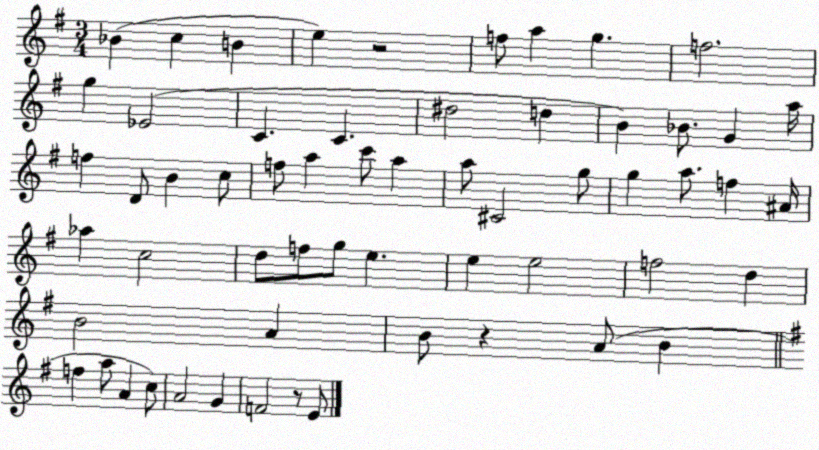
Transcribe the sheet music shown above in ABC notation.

X:1
T:
M:3/4
L:1/8
K:G
(_B2 c2 =B2 | e2) z4 | =f a2 g3 | =f6 |
g2 (_E4 | C3 C3 | ^d4 =d2 | B2) _B3/2 G2 a/2 |
=f2 D B2 c | =f a2 c' a2 | a ^C4 g | g2 a3/2 =f2 ^A/2 |
_a2 c4 | d =f g e3 | e2 e4 | =f4 d2 |
B4 A2 | B z2 (A B2 ||
K:Em
=f2 a A2 c) | A4 G2 | =F4 z E |]